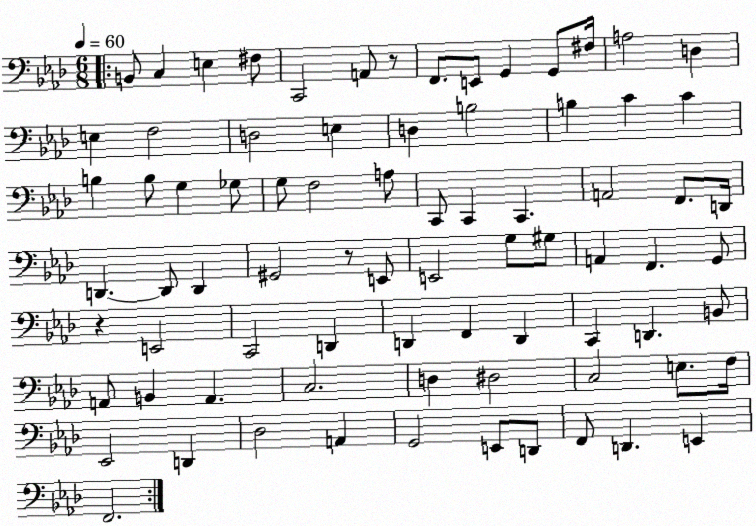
X:1
T:
M:6/8
L:1/8
Q:1/4=60
K:Ab clef=bass
|: =B,, C,2 =E,2 ^F, | C,,4 =A,, z | F,,3/2 =E,, G,,2 G,, ^F,/2 | =A,4 =D,2 |
=E,2 F,4 | =D,4 =E,2 | =D,2 =B,4 | =B,2 C2 C2 |
=B,2 =B, G,2 _G, | G, F,4 =A, | C,, C,,2 C,,3 | =A,,4 F,,3/2 =D,,/2 |
=D,,3- =D,, =D,,2 | ^G,,4 z =E,, | =E,,4 G, ^G, | =A,,2 F,,3 G,, |
z2 =E,,4 | C,,4 =D,,2 | =D,,2 F,,2 =D,,2 | C,,2 =D,,3 =B,, |
=A,, =B,,2 =A,,3 | C,6 | =D,2 ^D,4 | C,4 =E,3/2 F,/2 |
E,,4 =D,,2 | D,4 =A,,2 | G,,4 =E,, =D,, | F,, =D,,3 =E,,2 |
F,,6 :|